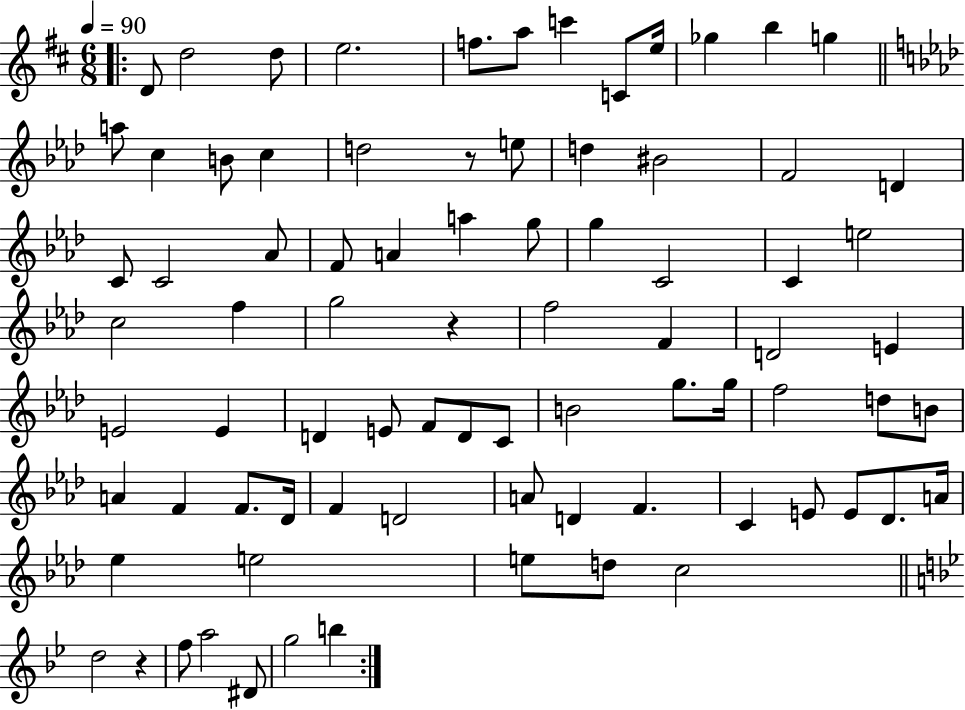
D4/e D5/h D5/e E5/h. F5/e. A5/e C6/q C4/e E5/s Gb5/q B5/q G5/q A5/e C5/q B4/e C5/q D5/h R/e E5/e D5/q B#4/h F4/h D4/q C4/e C4/h Ab4/e F4/e A4/q A5/q G5/e G5/q C4/h C4/q E5/h C5/h F5/q G5/h R/q F5/h F4/q D4/h E4/q E4/h E4/q D4/q E4/e F4/e D4/e C4/e B4/h G5/e. G5/s F5/h D5/e B4/e A4/q F4/q F4/e. Db4/s F4/q D4/h A4/e D4/q F4/q. C4/q E4/e E4/e Db4/e. A4/s Eb5/q E5/h E5/e D5/e C5/h D5/h R/q F5/e A5/h D#4/e G5/h B5/q